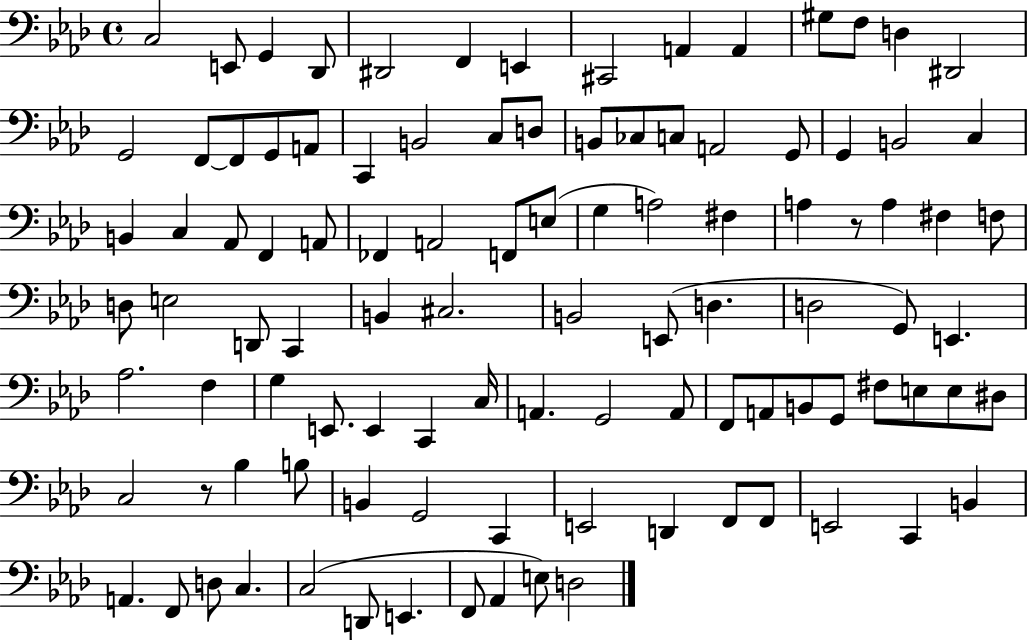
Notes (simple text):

C3/h E2/e G2/q Db2/e D#2/h F2/q E2/q C#2/h A2/q A2/q G#3/e F3/e D3/q D#2/h G2/h F2/e F2/e G2/e A2/e C2/q B2/h C3/e D3/e B2/e Cb3/e C3/e A2/h G2/e G2/q B2/h C3/q B2/q C3/q Ab2/e F2/q A2/e Fb2/q A2/h F2/e E3/e G3/q A3/h F#3/q A3/q R/e A3/q F#3/q F3/e D3/e E3/h D2/e C2/q B2/q C#3/h. B2/h E2/e D3/q. D3/h G2/e E2/q. Ab3/h. F3/q G3/q E2/e. E2/q C2/q C3/s A2/q. G2/h A2/e F2/e A2/e B2/e G2/e F#3/e E3/e E3/e D#3/e C3/h R/e Bb3/q B3/e B2/q G2/h C2/q E2/h D2/q F2/e F2/e E2/h C2/q B2/q A2/q. F2/e D3/e C3/q. C3/h D2/e E2/q. F2/e Ab2/q E3/e D3/h